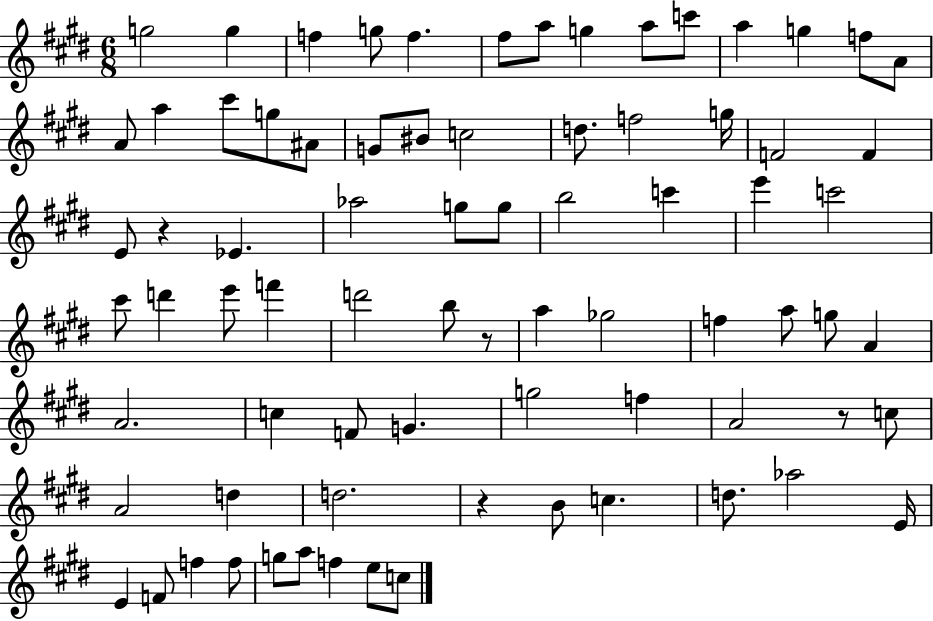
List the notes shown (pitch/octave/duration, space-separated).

G5/h G5/q F5/q G5/e F5/q. F#5/e A5/e G5/q A5/e C6/e A5/q G5/q F5/e A4/e A4/e A5/q C#6/e G5/e A#4/e G4/e B#4/e C5/h D5/e. F5/h G5/s F4/h F4/q E4/e R/q Eb4/q. Ab5/h G5/e G5/e B5/h C6/q E6/q C6/h C#6/e D6/q E6/e F6/q D6/h B5/e R/e A5/q Gb5/h F5/q A5/e G5/e A4/q A4/h. C5/q F4/e G4/q. G5/h F5/q A4/h R/e C5/e A4/h D5/q D5/h. R/q B4/e C5/q. D5/e. Ab5/h E4/s E4/q F4/e F5/q F5/e G5/e A5/e F5/q E5/e C5/e